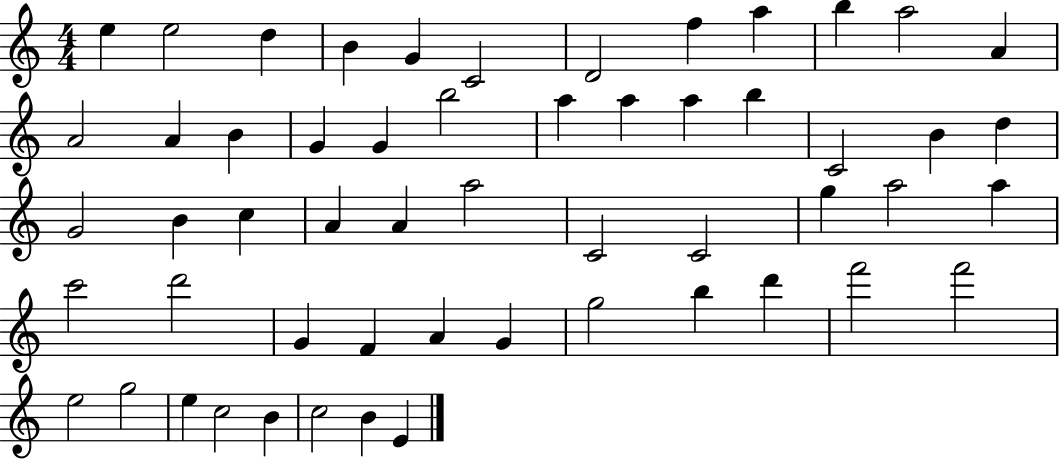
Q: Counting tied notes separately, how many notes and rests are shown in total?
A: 55